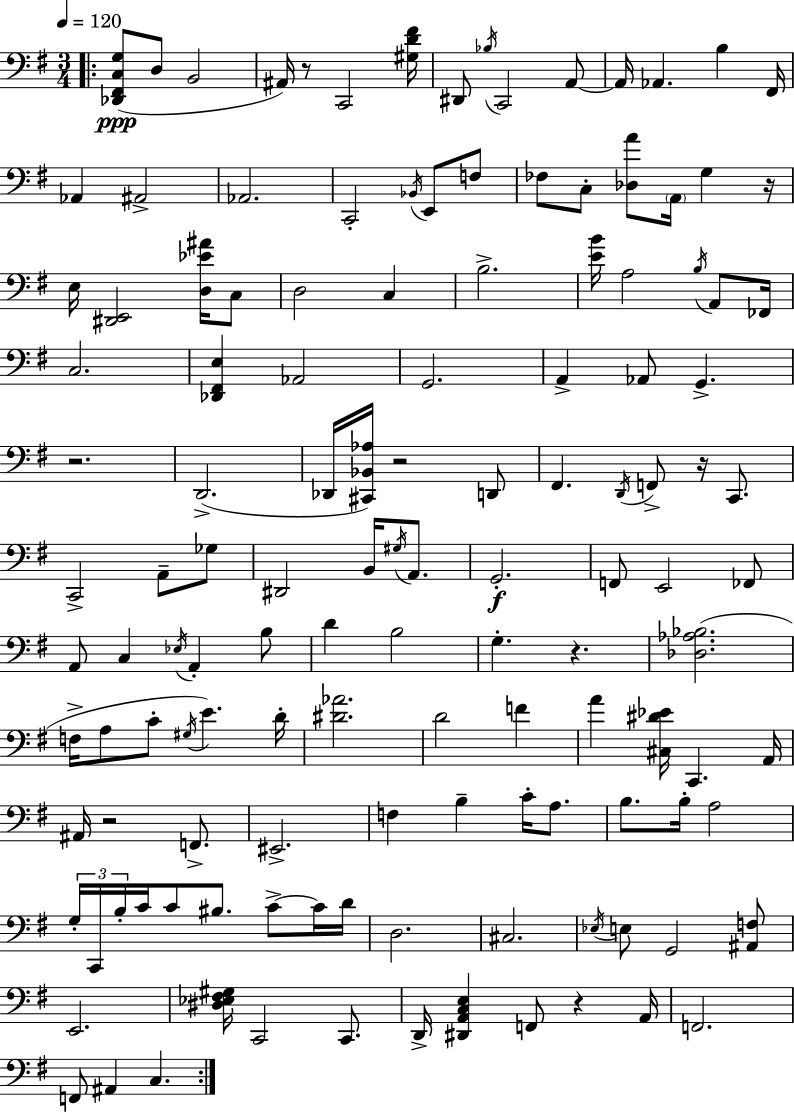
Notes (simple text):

[Db2,F#2,C3,G3]/e D3/e B2/h A#2/s R/e C2/h [G#3,D4,F#4]/s D#2/e {Bb3/s} C2/h A2/e A2/s Ab2/q. B3/q F#2/s Ab2/q A#2/h Ab2/h. C2/h {Bb2/s} E2/e F3/e Fb3/e C3/e [Db3,A4]/e A2/s G3/q R/s E3/s [D#2,E2]/h [D3,Eb4,A#4]/s C3/e D3/h C3/q B3/h. [E4,B4]/s A3/h {B3/s} A2/e Fb2/s C3/h. [Db2,F#2,E3]/q Ab2/h G2/h. A2/q Ab2/e G2/q. R/h. D2/h. Db2/s [C#2,Bb2,Ab3]/s R/h D2/e F#2/q. {D2/s} F2/e R/s C2/e. C2/h A2/e Gb3/e D#2/h B2/s {G#3/s} A2/e. G2/h. F2/e E2/h Fb2/e A2/e C3/q {Eb3/s} A2/q B3/e D4/q B3/h G3/q. R/q. [Db3,Ab3,Bb3]/h. F3/s A3/e C4/e {G#3/s} E4/q. D4/s [D#4,Ab4]/h. D4/h F4/q A4/q [C#3,D#4,Eb4]/s C2/q. A2/s A#2/s R/h F2/e. E#2/h. F3/q B3/q C4/s A3/e. B3/e. B3/s A3/h 3(G3/s C2/s B3/s) C4/s C4/e B#3/e. C4/e C4/s D4/s D3/h. C#3/h. {Eb3/s} E3/e G2/h [A#2,F3]/e E2/h. [D#3,Eb3,F#3,G#3]/s C2/h C2/e. D2/s [D#2,A2,C3,E3]/q F2/e R/q A2/s F2/h. F2/e A#2/q C3/q.